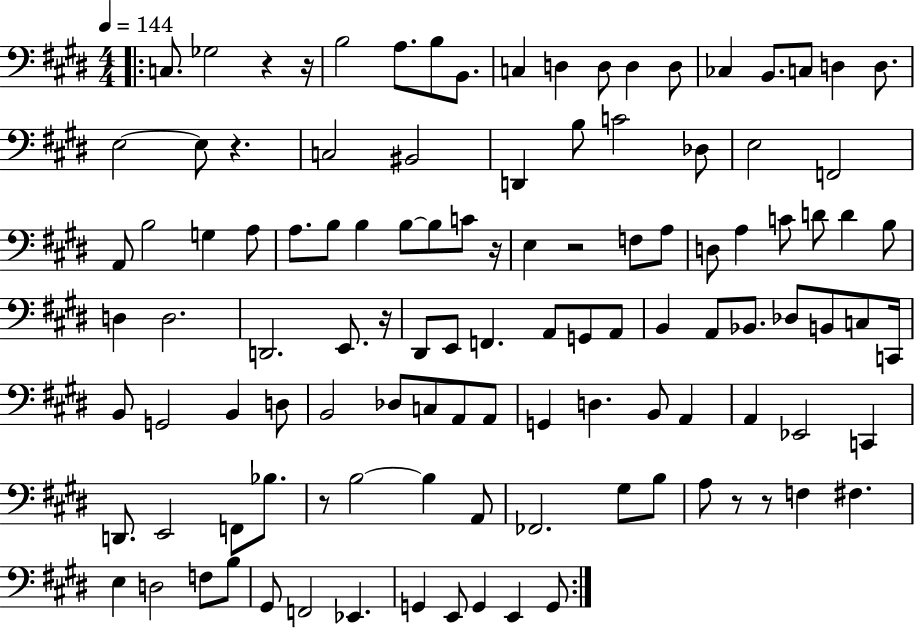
C3/e. Gb3/h R/q R/s B3/h A3/e. B3/e B2/e. C3/q D3/q D3/e D3/q D3/e Cb3/q B2/e. C3/e D3/q D3/e. E3/h E3/e R/q. C3/h B#2/h D2/q B3/e C4/h Db3/e E3/h F2/h A2/e B3/h G3/q A3/e A3/e. B3/e B3/q B3/e B3/e C4/e R/s E3/q R/h F3/e A3/e D3/e A3/q C4/e D4/e D4/q B3/e D3/q D3/h. D2/h. E2/e. R/s D#2/e E2/e F2/q. A2/e G2/e A2/e B2/q A2/e Bb2/e. Db3/e B2/e C3/e C2/s B2/e G2/h B2/q D3/e B2/h Db3/e C3/e A2/e A2/e G2/q D3/q. B2/e A2/q A2/q Eb2/h C2/q D2/e. E2/h F2/e Bb3/e. R/e B3/h B3/q A2/e Fb2/h. G#3/e B3/e A3/e R/e R/e F3/q F#3/q. E3/q D3/h F3/e B3/e G#2/e F2/h Eb2/q. G2/q E2/e G2/q E2/q G2/e